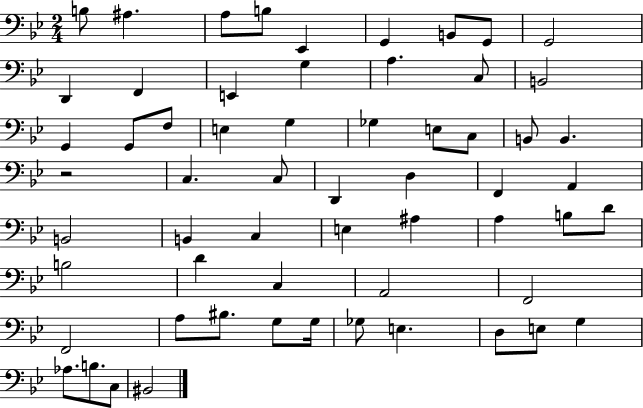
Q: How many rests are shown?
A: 1